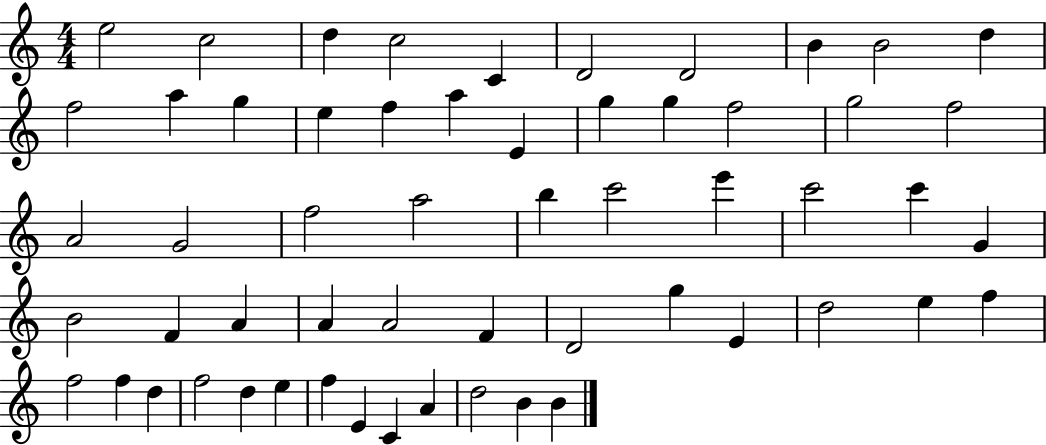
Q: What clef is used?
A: treble